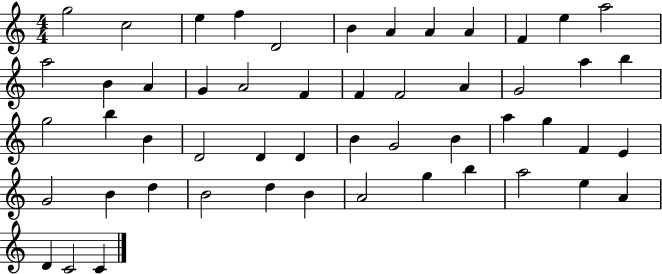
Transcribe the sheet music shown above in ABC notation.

X:1
T:
M:4/4
L:1/8
K:C
g4 c4 | e2 f2 D4 | B2 A2 A2 A2 | F2 e2 a4 |
a4 B2 A2 | G2 A4 F2 | F2 F4 A2 | G4 a2 b2 |
g4 b2 B2 | D4 D2 D2 | B2 G4 B2 | a2 g2 F2 E2 |
G4 B2 d2 | B4 d2 B2 | A4 g2 b2 | a4 e2 A2 |
D2 C4 C2 |]